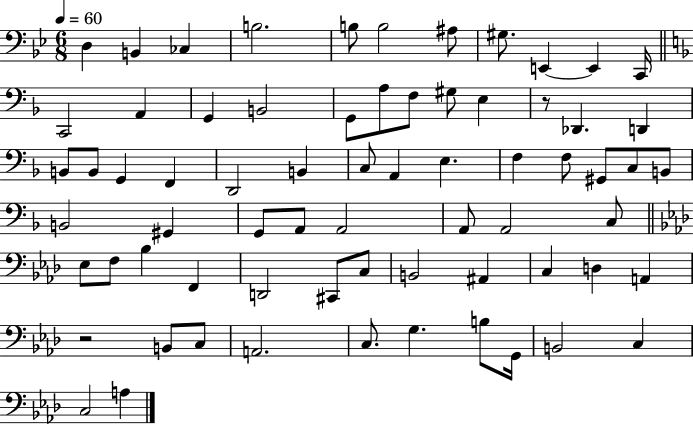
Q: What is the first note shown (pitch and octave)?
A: D3